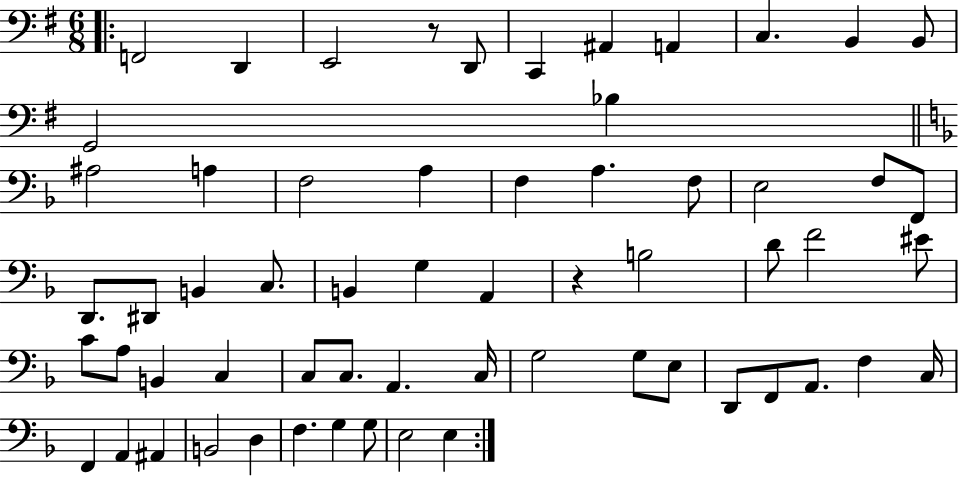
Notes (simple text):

F2/h D2/q E2/h R/e D2/e C2/q A#2/q A2/q C3/q. B2/q B2/e G2/h Bb3/q A#3/h A3/q F3/h A3/q F3/q A3/q. F3/e E3/h F3/e F2/e D2/e. D#2/e B2/q C3/e. B2/q G3/q A2/q R/q B3/h D4/e F4/h E#4/e C4/e A3/e B2/q C3/q C3/e C3/e. A2/q. C3/s G3/h G3/e E3/e D2/e F2/e A2/e. F3/q C3/s F2/q A2/q A#2/q B2/h D3/q F3/q. G3/q G3/e E3/h E3/q